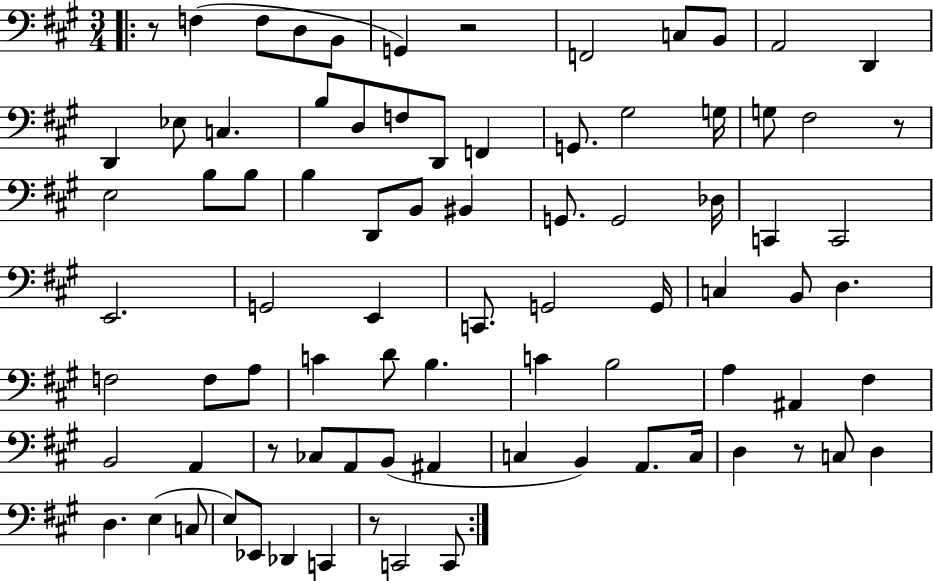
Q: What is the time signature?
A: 3/4